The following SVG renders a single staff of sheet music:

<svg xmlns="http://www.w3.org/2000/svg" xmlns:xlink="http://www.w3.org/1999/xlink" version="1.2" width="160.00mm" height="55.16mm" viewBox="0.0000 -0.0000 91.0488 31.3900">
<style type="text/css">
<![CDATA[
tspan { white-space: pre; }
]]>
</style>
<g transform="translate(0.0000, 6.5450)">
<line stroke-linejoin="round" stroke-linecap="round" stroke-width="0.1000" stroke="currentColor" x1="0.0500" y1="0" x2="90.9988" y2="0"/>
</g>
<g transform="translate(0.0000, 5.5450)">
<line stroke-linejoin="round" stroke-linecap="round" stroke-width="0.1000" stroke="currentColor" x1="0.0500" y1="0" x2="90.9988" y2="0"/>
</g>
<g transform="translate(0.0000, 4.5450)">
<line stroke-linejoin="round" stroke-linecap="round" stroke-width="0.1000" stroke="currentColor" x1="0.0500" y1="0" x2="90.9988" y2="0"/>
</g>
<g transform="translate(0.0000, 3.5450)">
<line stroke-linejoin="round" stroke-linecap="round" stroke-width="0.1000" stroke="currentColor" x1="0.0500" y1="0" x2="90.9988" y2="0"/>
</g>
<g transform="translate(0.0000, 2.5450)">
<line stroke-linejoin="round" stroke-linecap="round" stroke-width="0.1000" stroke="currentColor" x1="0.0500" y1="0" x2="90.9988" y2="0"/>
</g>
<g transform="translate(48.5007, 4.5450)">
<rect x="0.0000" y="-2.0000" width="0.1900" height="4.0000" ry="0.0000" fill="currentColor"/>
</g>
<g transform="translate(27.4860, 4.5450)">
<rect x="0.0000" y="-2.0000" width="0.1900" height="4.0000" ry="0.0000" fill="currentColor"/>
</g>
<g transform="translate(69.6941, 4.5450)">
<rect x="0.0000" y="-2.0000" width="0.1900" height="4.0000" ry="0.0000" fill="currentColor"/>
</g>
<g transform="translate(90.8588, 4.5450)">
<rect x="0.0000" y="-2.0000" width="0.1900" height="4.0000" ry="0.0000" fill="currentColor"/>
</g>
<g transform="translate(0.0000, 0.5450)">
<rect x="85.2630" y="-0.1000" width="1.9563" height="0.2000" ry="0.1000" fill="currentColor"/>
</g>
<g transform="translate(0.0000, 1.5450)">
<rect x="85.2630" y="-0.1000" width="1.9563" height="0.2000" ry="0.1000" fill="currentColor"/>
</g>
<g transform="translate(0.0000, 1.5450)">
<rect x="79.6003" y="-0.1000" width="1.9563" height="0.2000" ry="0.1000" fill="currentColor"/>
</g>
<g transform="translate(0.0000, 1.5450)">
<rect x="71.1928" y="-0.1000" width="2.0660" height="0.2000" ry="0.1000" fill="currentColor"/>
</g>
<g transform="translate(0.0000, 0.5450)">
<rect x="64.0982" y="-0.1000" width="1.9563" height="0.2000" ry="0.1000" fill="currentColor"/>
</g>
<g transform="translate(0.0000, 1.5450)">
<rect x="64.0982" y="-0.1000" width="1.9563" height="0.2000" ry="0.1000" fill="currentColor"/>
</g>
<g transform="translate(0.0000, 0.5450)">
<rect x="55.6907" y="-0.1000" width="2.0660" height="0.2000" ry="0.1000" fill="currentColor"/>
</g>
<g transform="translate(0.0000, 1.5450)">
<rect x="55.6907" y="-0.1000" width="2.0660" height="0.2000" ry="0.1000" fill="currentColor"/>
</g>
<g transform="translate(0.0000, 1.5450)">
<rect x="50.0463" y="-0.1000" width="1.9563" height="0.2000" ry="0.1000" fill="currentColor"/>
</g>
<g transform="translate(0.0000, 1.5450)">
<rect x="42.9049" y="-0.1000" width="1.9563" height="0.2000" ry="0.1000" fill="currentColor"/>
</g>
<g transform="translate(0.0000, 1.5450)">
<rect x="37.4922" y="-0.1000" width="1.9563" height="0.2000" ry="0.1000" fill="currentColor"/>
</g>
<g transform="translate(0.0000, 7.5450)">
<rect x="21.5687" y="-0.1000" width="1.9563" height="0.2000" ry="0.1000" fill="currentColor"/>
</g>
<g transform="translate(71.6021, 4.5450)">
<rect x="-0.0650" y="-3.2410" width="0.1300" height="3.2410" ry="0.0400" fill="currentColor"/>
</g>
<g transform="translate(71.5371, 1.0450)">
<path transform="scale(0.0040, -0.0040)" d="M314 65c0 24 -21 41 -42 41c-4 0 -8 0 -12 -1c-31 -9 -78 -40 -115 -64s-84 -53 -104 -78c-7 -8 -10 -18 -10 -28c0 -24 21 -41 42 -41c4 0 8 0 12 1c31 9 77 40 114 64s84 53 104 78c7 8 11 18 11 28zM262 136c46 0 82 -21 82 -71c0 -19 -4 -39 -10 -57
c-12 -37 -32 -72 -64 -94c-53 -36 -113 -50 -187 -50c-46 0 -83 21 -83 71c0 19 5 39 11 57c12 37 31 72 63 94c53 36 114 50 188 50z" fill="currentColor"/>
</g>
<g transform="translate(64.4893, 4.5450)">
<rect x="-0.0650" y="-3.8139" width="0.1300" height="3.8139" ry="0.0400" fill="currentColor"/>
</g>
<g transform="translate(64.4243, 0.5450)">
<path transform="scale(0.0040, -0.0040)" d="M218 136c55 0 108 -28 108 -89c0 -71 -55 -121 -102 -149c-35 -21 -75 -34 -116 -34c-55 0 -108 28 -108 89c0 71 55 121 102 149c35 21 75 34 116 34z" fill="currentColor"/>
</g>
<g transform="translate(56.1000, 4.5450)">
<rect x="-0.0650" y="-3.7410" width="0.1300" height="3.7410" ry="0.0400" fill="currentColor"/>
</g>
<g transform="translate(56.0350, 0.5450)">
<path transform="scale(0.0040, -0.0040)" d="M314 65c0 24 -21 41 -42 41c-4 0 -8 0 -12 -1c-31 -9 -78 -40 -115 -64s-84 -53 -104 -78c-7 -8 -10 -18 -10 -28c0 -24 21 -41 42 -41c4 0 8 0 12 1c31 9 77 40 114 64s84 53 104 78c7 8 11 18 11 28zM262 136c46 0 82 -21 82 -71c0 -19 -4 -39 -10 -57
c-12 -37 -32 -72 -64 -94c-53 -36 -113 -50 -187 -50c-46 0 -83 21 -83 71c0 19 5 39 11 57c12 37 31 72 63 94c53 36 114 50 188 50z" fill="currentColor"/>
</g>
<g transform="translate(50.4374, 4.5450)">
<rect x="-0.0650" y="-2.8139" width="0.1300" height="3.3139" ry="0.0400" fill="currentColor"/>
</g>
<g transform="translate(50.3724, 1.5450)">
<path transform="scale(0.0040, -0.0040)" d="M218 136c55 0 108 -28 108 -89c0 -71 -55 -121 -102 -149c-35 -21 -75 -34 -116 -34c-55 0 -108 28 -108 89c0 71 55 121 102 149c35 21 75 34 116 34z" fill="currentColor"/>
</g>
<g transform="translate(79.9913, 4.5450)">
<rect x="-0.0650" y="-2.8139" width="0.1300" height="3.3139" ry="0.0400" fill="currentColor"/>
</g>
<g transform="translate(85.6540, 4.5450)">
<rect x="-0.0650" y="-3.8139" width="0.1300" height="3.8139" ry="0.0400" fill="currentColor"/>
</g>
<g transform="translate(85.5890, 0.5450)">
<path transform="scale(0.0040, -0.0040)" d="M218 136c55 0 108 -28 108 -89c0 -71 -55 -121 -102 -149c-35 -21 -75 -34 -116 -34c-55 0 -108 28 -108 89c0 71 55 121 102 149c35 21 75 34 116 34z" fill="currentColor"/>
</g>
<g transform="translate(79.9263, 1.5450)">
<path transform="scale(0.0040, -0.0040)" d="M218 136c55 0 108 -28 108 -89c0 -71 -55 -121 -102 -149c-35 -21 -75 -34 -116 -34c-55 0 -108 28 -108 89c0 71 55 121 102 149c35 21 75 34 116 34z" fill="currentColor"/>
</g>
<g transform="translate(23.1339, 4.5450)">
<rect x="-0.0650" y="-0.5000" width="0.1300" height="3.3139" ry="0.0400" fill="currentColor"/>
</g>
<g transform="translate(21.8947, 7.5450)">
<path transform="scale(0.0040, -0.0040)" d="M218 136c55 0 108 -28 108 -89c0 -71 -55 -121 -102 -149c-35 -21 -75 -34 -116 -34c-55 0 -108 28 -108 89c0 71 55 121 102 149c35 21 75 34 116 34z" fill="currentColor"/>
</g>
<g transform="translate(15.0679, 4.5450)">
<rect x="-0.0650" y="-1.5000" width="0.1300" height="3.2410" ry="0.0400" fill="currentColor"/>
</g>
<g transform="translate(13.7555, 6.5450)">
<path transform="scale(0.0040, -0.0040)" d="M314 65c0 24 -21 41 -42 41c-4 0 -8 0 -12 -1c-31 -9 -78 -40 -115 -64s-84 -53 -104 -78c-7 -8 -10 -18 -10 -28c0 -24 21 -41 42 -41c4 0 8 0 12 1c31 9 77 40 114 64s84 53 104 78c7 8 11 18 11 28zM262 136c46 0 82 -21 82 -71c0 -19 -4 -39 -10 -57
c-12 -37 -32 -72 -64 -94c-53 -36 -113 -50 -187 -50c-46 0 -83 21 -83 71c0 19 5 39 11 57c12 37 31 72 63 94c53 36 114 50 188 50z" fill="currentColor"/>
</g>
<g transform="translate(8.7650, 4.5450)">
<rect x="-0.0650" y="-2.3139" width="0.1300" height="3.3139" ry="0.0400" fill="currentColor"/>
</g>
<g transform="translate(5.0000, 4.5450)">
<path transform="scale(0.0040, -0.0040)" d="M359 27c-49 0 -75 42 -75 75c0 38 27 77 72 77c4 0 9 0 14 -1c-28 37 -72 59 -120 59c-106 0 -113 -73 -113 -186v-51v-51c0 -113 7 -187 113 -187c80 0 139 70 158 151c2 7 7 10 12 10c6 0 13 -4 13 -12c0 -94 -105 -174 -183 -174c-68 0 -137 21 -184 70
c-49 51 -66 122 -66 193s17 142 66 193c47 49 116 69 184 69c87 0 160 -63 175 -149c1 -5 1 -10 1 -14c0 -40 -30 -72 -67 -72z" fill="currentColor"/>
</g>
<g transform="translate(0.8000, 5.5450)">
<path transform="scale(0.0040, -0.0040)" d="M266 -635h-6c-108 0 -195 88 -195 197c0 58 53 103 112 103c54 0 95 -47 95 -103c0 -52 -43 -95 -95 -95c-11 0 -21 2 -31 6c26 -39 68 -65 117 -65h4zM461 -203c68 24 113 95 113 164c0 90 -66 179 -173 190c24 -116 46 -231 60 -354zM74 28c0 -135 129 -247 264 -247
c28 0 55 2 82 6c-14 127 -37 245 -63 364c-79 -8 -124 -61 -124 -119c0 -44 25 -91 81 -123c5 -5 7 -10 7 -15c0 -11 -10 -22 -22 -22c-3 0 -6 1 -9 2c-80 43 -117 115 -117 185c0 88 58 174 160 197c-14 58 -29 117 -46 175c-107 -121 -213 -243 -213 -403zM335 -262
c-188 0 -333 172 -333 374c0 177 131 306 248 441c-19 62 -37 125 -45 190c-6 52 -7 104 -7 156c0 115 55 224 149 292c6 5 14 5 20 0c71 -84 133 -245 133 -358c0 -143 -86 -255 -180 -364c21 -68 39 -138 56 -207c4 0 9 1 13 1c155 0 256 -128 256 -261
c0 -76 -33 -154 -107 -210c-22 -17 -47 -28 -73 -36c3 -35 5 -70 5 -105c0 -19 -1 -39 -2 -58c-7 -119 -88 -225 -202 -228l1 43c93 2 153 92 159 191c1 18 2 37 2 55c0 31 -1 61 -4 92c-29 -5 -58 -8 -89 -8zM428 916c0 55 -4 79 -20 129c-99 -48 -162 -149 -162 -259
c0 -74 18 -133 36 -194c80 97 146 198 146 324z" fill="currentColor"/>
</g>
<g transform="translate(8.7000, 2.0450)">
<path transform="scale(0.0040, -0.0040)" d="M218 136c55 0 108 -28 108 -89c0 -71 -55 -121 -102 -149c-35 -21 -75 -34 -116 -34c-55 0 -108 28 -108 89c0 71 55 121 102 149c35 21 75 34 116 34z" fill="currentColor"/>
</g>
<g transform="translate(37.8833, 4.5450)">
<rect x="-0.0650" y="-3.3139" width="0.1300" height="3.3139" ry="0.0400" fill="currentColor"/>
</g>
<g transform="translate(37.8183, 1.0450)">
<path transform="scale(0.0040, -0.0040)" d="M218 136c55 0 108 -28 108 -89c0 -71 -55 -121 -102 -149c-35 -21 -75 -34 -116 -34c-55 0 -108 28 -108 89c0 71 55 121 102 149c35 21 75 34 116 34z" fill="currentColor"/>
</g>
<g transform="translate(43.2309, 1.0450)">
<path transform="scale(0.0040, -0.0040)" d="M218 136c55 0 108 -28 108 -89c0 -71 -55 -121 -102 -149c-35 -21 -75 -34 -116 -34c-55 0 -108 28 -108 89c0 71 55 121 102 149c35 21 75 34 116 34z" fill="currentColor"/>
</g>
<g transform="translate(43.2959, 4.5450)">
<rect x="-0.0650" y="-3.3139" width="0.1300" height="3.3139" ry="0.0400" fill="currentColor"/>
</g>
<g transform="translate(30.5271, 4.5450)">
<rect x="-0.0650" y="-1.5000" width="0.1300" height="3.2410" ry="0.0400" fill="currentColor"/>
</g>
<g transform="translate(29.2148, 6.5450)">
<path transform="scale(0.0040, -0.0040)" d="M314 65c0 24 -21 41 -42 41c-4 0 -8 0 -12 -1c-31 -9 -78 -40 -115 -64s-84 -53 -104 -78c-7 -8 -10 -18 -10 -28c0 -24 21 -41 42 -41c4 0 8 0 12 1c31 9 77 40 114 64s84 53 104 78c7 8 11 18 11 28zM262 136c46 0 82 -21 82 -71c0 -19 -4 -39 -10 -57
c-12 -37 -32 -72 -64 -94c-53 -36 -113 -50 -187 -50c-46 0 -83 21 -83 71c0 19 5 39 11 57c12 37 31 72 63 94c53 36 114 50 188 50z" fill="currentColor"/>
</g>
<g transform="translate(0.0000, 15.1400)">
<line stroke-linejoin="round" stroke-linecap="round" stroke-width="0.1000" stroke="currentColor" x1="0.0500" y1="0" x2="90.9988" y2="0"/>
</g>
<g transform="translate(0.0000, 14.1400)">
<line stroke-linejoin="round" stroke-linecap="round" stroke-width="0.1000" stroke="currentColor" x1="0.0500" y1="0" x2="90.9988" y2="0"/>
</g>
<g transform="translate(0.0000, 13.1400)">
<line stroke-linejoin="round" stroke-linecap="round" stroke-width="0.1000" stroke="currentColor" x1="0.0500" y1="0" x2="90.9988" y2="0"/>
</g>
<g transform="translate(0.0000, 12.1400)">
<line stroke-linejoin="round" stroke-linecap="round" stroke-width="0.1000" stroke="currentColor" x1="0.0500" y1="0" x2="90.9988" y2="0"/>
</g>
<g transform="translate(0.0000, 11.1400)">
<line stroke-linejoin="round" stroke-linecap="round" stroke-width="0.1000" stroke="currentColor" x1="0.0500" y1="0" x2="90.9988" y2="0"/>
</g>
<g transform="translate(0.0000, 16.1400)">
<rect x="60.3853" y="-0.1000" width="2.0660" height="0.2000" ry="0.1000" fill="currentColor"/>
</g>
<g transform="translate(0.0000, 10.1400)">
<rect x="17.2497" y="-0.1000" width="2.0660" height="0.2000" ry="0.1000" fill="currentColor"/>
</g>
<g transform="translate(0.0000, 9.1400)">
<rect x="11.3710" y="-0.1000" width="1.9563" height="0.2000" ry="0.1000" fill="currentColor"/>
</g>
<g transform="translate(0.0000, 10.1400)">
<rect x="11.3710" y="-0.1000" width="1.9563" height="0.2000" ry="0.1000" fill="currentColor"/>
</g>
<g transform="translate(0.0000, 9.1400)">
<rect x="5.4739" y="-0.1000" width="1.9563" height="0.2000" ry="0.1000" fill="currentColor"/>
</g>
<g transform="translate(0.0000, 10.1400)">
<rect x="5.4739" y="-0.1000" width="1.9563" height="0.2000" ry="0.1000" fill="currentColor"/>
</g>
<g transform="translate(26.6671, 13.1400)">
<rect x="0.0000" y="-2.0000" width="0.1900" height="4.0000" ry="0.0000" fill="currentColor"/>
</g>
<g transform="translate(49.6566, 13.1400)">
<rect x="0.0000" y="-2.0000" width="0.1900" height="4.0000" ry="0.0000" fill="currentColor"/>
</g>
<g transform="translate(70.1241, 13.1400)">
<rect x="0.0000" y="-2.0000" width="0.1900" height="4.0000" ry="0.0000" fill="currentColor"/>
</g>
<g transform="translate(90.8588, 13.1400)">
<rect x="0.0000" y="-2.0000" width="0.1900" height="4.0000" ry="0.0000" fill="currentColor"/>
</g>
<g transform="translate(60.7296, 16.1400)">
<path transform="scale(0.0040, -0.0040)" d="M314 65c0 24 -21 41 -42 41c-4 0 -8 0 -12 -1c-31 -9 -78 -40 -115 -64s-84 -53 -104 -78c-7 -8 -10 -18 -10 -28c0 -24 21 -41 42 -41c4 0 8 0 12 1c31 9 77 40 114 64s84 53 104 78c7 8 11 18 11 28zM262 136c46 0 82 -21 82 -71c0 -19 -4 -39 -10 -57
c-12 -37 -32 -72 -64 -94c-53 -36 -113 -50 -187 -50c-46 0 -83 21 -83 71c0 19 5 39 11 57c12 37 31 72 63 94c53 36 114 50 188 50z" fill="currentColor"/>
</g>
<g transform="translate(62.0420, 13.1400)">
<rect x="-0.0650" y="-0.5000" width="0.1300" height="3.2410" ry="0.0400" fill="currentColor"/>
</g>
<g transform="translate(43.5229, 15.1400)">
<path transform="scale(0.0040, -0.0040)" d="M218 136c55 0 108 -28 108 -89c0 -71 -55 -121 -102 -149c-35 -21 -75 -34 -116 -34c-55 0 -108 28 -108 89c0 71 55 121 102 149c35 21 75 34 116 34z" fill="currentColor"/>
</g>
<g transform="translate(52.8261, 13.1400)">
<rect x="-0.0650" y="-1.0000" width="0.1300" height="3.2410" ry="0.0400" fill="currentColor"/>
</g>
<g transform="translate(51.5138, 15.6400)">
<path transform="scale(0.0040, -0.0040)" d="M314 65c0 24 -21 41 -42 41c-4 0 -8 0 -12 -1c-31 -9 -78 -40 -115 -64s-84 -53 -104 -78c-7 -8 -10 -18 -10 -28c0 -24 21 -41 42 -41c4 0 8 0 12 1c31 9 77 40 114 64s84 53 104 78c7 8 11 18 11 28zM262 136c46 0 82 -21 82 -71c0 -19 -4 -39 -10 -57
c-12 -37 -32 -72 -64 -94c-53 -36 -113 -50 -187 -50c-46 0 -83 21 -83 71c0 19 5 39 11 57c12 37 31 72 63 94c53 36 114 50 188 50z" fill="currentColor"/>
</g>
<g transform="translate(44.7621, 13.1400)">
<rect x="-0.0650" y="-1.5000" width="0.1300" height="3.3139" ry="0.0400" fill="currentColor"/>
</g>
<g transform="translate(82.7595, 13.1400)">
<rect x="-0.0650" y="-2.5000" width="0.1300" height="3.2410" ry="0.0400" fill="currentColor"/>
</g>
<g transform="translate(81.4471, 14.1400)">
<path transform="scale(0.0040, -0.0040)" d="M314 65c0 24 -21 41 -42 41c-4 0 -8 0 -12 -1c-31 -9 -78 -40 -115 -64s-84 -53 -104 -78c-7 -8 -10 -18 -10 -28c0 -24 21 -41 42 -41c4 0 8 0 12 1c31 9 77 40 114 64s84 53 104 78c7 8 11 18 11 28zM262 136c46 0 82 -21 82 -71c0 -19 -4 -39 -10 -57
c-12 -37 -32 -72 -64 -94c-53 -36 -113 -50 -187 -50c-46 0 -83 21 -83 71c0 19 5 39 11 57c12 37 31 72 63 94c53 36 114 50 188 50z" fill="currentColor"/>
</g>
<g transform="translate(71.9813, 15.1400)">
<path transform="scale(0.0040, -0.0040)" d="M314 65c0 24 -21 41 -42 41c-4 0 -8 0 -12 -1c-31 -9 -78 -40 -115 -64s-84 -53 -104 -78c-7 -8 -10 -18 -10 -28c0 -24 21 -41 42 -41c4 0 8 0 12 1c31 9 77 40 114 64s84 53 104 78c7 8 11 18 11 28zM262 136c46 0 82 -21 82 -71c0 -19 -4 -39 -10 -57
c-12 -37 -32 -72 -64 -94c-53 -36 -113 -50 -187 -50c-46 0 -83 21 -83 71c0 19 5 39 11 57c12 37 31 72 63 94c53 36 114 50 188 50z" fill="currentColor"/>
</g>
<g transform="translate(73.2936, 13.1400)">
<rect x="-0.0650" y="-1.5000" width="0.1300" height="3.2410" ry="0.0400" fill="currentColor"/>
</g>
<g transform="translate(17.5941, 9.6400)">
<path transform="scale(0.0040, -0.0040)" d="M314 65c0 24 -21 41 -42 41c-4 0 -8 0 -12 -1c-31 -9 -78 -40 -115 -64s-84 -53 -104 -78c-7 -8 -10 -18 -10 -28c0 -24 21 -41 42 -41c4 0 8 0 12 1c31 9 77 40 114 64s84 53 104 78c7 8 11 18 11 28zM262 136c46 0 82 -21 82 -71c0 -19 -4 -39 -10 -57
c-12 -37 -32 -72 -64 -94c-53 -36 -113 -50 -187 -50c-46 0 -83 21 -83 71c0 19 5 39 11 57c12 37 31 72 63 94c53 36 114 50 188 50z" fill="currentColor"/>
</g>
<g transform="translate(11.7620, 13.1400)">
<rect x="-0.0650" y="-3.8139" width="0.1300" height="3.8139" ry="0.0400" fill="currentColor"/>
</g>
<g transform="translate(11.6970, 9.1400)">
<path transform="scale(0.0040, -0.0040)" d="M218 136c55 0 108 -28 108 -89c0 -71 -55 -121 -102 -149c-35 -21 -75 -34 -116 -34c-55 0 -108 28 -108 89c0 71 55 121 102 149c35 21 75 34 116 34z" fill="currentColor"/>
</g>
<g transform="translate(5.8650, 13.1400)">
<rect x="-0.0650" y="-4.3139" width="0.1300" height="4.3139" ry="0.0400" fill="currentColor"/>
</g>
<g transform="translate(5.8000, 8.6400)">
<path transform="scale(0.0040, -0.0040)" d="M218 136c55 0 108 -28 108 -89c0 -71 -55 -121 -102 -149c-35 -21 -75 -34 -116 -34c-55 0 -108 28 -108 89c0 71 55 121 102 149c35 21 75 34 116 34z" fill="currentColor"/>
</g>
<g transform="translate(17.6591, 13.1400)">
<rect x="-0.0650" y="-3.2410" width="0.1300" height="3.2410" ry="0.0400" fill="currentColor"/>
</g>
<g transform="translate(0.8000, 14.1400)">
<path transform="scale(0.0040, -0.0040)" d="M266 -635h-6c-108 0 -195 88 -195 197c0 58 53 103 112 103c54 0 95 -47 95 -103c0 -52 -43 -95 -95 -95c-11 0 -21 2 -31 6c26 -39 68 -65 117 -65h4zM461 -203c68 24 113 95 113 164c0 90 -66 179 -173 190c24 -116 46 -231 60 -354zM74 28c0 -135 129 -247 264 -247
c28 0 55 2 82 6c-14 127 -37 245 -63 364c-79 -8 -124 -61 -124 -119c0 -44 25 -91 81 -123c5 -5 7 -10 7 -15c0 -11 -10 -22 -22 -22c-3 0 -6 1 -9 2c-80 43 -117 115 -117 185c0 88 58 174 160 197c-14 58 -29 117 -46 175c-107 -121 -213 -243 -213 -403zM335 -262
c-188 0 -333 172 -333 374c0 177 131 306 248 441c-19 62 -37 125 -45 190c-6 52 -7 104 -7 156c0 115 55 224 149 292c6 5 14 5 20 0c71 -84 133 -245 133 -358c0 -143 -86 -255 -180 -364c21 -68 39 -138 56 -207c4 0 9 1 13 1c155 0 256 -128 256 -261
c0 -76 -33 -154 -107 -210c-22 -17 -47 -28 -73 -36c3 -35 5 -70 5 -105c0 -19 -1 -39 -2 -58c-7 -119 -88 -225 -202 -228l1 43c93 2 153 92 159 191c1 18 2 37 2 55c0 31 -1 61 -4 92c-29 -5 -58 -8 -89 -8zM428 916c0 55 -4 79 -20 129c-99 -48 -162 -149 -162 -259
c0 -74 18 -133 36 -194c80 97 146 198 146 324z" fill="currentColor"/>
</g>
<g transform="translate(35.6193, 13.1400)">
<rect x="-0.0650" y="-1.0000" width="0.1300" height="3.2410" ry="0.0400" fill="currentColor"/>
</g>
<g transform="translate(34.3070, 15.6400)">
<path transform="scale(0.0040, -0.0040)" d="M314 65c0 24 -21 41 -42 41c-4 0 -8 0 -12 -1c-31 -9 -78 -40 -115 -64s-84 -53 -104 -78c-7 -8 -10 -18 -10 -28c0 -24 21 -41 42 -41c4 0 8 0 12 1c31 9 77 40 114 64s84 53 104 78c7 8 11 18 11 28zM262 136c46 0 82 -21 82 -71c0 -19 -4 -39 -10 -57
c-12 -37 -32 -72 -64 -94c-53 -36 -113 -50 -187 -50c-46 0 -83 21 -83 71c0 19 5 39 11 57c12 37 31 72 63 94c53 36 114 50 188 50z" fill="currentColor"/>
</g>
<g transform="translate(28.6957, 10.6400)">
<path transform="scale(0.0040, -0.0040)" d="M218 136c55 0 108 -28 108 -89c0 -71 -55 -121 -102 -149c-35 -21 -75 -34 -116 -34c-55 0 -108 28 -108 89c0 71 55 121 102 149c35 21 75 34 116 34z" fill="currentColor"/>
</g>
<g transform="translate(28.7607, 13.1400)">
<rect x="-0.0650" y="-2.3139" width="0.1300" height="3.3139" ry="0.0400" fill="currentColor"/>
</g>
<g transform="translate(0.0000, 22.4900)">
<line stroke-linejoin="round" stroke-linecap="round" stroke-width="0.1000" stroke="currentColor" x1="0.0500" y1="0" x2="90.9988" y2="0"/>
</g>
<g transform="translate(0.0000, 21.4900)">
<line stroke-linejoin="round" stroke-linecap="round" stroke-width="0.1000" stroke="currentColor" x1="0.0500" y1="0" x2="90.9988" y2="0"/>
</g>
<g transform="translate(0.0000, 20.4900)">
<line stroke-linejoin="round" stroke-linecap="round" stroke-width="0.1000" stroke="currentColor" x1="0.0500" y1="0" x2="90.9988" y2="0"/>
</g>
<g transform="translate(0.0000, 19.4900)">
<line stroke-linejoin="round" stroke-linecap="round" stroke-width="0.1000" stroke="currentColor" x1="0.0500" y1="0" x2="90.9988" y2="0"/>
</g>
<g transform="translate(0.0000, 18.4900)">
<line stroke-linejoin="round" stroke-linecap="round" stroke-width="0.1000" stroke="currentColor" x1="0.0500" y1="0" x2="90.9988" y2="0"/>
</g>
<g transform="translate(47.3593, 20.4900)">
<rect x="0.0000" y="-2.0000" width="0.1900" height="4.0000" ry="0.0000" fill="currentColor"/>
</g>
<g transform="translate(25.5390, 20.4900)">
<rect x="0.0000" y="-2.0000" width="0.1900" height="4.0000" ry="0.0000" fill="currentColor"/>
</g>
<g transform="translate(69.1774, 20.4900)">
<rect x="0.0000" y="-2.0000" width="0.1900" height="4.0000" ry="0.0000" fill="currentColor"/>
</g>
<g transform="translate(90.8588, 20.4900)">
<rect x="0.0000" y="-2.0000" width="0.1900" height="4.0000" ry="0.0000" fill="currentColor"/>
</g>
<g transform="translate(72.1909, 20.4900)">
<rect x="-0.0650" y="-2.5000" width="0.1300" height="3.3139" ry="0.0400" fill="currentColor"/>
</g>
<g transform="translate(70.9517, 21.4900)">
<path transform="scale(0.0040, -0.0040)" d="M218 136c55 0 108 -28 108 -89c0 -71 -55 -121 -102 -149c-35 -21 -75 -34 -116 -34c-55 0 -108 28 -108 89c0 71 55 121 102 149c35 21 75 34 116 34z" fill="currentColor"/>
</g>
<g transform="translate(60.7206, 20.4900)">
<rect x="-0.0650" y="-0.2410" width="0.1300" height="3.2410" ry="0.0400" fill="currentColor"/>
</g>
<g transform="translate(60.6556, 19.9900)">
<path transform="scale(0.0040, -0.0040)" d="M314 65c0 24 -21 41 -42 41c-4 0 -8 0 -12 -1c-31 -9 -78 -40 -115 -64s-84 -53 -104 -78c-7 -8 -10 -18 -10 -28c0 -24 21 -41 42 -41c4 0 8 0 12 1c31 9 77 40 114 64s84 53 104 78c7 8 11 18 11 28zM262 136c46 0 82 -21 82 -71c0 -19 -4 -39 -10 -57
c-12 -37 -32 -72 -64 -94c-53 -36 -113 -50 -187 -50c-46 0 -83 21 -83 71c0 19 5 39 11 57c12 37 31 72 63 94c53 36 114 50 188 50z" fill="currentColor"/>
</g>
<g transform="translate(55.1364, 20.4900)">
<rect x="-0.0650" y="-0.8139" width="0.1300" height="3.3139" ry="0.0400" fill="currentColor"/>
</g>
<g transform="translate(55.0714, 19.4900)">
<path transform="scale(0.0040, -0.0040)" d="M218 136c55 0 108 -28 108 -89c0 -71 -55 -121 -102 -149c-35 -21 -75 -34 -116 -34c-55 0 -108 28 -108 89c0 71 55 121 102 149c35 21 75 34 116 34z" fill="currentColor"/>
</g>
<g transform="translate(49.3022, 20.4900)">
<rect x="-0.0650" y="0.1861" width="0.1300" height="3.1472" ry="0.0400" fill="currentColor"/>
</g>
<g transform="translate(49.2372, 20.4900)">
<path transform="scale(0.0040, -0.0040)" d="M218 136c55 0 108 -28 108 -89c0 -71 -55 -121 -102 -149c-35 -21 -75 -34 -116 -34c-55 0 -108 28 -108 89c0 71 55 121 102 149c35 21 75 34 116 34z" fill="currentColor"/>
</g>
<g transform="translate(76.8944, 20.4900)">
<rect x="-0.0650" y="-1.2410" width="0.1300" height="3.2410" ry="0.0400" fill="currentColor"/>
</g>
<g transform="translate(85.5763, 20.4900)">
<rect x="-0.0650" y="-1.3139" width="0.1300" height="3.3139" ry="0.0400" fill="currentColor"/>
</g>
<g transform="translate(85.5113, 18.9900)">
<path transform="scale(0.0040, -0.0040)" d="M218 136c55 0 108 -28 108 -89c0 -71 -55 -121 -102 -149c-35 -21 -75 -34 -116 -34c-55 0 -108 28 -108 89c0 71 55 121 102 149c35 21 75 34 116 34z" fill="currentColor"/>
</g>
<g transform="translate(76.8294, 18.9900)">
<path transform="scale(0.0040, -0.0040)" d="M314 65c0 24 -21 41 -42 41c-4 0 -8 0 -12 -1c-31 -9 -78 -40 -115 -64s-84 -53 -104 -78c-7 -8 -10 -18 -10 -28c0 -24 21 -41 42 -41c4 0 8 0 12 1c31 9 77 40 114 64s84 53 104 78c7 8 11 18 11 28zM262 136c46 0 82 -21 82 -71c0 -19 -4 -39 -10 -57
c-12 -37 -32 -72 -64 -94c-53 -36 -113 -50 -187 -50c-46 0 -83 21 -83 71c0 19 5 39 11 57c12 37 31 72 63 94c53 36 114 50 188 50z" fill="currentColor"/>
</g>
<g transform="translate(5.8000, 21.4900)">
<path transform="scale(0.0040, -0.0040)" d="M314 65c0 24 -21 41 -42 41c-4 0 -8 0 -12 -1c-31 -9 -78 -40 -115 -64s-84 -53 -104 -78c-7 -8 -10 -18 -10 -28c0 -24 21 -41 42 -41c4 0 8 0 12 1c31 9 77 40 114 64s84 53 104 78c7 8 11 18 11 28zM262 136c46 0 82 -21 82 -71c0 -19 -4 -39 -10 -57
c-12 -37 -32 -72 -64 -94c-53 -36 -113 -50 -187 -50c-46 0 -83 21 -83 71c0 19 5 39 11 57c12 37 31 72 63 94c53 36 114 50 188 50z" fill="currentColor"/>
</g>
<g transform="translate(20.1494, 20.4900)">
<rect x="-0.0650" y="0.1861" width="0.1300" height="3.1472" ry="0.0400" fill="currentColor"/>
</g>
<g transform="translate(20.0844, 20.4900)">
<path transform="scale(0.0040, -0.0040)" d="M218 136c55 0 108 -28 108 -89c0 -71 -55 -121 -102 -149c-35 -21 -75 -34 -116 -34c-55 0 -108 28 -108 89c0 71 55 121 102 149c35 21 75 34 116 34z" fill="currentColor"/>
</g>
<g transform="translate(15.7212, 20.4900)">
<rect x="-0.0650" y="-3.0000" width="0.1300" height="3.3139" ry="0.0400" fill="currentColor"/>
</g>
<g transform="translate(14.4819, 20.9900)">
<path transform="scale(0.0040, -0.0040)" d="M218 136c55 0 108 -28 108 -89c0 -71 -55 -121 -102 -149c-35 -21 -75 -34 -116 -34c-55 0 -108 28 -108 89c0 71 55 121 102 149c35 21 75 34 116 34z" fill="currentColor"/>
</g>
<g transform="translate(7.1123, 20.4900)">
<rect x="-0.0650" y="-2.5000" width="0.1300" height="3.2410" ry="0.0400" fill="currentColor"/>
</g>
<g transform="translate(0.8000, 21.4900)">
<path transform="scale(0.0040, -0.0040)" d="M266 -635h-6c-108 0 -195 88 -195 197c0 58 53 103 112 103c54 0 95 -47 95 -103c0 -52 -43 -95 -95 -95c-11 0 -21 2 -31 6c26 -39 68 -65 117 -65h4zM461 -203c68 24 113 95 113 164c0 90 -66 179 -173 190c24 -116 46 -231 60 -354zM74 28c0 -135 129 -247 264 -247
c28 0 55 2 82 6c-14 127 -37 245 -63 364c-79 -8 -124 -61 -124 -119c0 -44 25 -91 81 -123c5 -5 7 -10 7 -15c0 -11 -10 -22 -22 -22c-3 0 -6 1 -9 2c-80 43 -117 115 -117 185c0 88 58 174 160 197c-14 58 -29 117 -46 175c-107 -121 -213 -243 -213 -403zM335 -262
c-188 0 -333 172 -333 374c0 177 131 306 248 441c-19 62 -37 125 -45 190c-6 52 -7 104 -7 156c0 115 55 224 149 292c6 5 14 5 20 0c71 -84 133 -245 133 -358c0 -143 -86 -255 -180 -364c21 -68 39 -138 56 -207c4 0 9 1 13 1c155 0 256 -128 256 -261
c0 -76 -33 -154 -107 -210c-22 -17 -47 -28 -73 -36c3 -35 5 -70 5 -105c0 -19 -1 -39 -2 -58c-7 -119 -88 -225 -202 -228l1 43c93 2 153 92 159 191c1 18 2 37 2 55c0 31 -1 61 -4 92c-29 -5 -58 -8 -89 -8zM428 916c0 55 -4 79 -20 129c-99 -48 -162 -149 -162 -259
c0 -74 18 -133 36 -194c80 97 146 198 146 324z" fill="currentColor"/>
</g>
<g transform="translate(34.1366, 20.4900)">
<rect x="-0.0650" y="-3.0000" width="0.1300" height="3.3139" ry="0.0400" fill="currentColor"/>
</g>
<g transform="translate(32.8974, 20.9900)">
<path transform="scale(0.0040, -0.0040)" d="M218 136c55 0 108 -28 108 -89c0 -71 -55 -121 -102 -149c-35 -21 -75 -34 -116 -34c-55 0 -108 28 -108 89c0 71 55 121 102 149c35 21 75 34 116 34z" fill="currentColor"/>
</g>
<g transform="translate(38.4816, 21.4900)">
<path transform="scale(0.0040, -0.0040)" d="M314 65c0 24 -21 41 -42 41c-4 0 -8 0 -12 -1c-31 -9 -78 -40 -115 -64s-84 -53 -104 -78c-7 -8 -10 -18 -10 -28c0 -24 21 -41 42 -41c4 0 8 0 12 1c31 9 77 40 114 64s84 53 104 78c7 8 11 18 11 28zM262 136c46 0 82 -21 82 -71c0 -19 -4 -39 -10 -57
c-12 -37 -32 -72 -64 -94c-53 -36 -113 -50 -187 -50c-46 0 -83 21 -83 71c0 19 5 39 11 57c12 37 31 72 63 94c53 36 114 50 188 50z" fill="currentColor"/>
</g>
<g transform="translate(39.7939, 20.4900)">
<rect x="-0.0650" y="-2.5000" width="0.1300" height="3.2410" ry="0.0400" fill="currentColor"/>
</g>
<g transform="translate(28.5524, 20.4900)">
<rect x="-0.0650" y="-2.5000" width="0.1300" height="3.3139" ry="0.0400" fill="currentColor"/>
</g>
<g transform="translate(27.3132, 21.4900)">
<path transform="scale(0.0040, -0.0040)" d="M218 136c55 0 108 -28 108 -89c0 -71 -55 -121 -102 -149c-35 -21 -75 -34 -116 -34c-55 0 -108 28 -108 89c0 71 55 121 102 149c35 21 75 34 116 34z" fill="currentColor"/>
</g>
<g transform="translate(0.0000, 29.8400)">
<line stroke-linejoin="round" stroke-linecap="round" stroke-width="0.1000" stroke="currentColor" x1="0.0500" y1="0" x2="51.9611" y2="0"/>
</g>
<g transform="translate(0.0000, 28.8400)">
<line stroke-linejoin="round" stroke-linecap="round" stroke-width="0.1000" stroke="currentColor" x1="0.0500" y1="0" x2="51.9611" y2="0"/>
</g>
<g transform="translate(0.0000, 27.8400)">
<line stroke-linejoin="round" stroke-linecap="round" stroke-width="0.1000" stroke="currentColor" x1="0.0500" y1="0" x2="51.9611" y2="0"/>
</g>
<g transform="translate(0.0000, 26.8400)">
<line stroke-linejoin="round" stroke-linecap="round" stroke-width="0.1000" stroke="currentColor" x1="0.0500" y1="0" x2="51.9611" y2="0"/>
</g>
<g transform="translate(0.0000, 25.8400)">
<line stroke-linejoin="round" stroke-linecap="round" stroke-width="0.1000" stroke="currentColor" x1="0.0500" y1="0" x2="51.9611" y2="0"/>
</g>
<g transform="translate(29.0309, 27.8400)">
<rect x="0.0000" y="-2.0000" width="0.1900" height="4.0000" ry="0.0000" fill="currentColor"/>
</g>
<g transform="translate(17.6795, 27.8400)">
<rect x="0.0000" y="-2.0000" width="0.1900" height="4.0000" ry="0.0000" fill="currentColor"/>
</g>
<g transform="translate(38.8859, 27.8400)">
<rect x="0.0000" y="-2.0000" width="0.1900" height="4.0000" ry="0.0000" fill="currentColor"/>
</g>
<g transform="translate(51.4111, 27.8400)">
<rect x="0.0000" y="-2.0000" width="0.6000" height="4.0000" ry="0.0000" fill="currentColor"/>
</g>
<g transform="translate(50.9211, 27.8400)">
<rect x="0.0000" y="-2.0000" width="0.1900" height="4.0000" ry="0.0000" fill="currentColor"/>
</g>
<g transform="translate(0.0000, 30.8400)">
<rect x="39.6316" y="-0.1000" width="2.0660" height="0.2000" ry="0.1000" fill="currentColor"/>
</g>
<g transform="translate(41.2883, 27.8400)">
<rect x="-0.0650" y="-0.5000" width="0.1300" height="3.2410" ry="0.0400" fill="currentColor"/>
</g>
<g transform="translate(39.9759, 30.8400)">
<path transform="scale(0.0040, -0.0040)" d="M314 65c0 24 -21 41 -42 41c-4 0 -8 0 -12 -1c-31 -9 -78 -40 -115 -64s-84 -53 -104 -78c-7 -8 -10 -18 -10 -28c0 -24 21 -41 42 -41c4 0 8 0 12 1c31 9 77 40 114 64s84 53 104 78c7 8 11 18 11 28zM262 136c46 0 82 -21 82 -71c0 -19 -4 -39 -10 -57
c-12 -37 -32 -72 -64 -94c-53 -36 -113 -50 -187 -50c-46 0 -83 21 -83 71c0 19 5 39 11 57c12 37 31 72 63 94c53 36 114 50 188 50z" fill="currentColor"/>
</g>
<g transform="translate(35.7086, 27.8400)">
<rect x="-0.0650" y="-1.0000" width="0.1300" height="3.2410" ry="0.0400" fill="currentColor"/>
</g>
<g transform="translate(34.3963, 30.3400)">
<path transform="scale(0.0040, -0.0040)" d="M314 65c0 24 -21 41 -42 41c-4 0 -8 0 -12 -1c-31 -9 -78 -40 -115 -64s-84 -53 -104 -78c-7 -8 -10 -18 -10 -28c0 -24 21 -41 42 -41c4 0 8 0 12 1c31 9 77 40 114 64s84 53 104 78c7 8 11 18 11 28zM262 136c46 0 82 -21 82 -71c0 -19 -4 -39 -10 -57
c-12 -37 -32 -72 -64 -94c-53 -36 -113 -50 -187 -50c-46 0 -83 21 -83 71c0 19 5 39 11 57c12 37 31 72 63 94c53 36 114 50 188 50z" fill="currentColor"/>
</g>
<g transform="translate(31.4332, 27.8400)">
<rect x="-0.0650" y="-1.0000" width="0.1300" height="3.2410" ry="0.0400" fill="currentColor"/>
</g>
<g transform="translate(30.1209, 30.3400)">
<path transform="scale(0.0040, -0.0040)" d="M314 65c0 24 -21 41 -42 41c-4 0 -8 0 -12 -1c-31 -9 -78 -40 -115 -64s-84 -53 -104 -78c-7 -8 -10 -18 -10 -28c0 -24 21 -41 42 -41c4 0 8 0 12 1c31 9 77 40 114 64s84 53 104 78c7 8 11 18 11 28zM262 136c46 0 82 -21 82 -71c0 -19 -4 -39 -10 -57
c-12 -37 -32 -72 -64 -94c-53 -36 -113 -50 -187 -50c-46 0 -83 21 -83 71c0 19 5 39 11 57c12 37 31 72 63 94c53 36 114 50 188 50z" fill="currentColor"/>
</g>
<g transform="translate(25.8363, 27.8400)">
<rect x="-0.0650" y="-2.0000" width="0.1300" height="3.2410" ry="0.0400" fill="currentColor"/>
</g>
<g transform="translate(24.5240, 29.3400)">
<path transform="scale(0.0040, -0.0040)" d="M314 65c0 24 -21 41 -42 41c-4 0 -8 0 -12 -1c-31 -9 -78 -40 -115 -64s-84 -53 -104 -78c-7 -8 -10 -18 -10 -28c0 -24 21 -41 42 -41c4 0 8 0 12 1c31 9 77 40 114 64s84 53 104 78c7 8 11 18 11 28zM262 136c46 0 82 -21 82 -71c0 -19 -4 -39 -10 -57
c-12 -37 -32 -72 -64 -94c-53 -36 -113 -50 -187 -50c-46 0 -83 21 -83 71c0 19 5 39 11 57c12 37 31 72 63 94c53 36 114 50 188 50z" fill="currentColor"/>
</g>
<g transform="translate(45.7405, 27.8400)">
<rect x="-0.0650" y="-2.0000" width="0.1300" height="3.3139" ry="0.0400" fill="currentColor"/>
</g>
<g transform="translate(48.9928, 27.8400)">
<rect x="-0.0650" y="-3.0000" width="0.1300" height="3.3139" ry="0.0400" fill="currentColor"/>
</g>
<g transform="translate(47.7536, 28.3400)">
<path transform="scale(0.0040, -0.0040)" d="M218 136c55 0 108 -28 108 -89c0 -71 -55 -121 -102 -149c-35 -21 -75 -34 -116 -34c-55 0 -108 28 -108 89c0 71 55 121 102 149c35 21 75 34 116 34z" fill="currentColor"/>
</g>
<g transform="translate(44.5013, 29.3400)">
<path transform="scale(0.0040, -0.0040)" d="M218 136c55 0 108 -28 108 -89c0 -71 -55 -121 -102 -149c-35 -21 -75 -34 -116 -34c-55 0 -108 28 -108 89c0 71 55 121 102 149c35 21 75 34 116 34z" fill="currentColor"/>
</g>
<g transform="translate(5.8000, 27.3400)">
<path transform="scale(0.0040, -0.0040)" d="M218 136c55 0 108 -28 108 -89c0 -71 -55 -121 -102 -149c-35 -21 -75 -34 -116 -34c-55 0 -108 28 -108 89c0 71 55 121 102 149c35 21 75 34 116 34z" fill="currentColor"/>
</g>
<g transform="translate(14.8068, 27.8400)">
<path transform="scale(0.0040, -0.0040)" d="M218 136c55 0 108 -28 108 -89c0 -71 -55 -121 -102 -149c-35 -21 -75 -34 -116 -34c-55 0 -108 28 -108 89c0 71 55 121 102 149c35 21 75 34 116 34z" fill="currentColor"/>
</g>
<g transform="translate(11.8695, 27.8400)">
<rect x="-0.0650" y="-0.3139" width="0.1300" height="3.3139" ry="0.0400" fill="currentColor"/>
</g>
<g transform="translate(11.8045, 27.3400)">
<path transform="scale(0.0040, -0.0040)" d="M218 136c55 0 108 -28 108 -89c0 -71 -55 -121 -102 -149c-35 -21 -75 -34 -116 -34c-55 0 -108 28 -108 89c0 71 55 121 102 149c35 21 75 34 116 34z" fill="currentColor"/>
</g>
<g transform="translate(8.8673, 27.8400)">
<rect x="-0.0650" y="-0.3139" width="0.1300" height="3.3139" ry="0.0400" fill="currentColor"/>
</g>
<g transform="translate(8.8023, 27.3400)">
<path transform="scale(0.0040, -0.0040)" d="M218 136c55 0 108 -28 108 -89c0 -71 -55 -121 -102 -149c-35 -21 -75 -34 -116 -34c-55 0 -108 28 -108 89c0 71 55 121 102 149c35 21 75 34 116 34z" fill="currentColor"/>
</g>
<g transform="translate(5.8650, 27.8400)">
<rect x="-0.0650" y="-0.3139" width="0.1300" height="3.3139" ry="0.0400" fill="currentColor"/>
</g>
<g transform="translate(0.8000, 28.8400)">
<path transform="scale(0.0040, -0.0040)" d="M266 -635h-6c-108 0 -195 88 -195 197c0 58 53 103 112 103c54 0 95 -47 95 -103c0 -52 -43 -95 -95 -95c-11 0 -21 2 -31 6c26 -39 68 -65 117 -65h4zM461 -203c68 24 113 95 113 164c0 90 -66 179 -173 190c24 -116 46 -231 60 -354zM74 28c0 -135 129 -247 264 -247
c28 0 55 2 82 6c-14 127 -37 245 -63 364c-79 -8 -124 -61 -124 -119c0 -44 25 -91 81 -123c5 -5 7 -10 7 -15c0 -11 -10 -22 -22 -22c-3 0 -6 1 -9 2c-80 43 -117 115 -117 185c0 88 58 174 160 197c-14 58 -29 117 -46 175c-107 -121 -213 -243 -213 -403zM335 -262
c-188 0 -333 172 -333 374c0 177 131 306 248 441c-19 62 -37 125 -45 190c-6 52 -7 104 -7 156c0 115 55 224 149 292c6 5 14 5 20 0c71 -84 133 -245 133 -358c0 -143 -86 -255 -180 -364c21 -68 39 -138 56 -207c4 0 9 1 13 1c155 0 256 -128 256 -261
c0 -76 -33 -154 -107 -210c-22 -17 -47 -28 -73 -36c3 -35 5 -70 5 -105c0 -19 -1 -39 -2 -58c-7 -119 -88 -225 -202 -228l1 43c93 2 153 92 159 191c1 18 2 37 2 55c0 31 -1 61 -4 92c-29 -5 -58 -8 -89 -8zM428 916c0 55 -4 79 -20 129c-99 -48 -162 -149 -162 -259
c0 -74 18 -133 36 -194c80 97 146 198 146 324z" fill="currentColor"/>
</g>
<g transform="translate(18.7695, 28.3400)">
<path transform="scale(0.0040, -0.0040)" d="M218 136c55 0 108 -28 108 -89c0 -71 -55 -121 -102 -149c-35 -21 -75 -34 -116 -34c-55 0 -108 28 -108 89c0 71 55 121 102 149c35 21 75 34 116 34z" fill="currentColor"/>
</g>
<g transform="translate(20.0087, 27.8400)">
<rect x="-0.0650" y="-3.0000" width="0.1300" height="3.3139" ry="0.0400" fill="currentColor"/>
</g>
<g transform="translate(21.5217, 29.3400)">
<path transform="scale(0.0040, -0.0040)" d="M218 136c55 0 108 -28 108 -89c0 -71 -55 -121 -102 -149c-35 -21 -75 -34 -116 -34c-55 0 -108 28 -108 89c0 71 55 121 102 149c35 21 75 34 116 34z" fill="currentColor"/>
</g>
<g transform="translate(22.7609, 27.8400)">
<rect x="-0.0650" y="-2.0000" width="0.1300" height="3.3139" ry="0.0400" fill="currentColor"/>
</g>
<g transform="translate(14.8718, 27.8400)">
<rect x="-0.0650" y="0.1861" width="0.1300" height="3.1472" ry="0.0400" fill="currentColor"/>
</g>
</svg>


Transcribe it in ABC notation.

X:1
T:
M:C
L:1/8
K:C
g2 E4 C2 | E4 b2 b2 | a2 c'4 c'2 | b4 a2 c'2 |
d'2 c'2 b4 | g2 D4 E2 | D4 C4 | E4 G4 |
G4 A2 B2 | G2 A2 G4 | B2 d2 c4 | G2 e4 e2 |
c2 c2 c2 B2 | A2 F2 F4 | D4 D4 | C4 F2 A2 |]